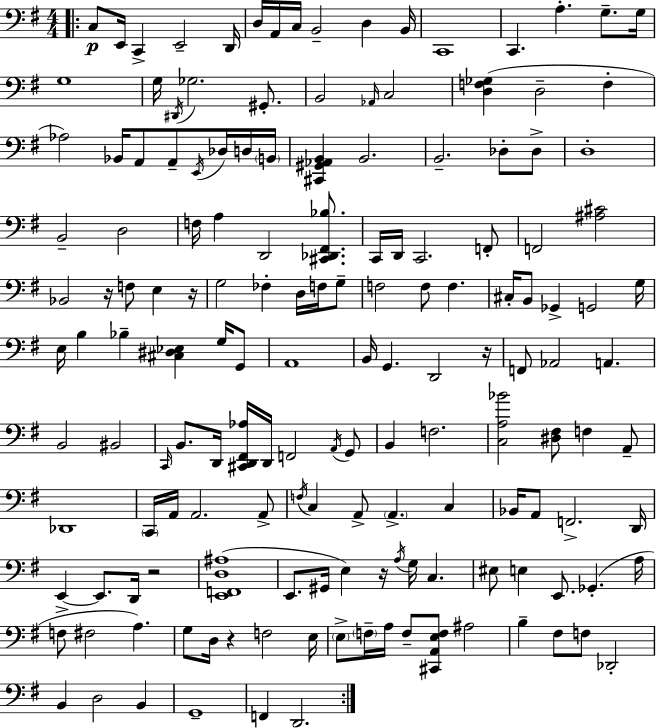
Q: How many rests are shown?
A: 6